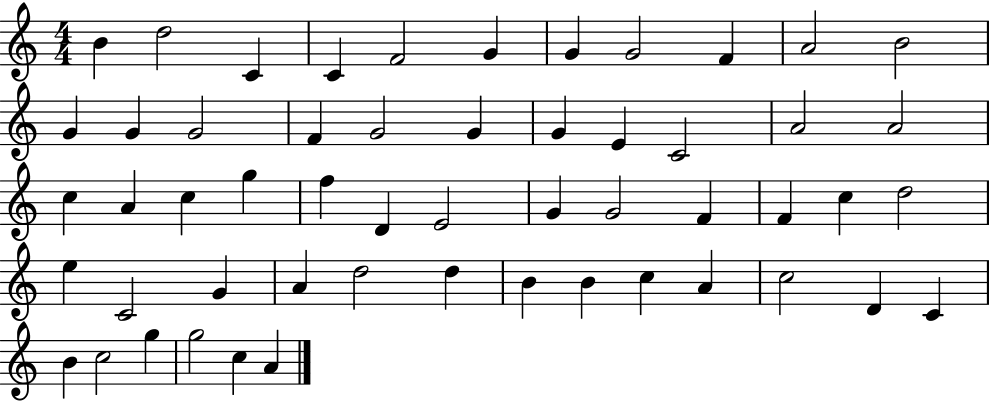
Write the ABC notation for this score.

X:1
T:
M:4/4
L:1/8
K:C
B2 d4 C2 | C2 F4 G2 | G2 G4 F2 | A4 B4 |
G2 G2 G4 | F2 G4 G2 | G2 E2 C4 | A4 A4 |
c2 A2 c2 g2 | f2 D2 E4 | G2 G4 F2 | F2 c2 d4 |
e2 C4 G2 | A2 d4 d2 | B2 B2 c2 A2 | c4 D2 C2 |
B2 c4 g2 | g4 c2 A2 |]